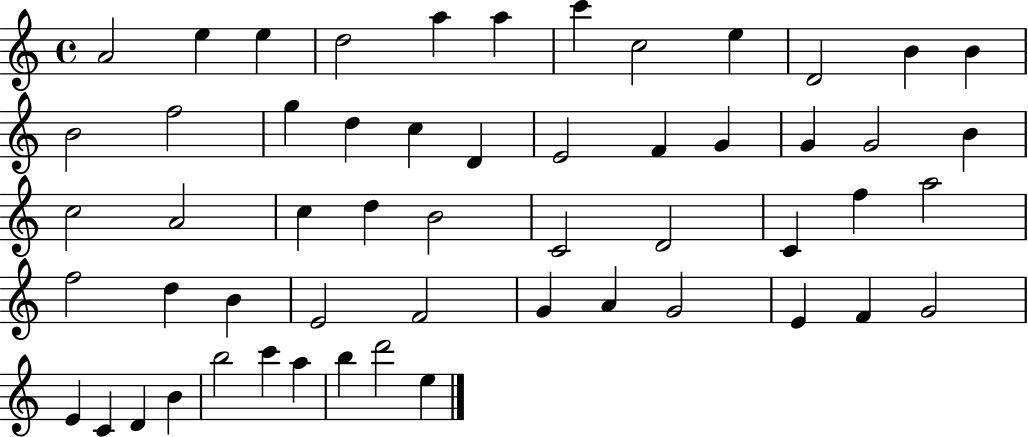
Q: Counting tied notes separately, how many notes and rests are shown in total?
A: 55